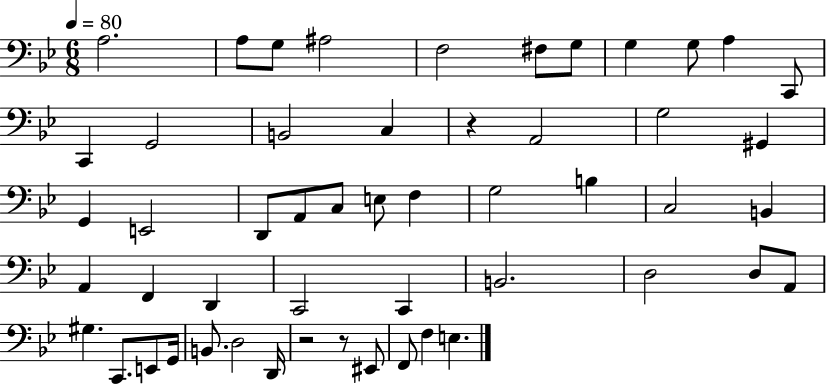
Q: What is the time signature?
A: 6/8